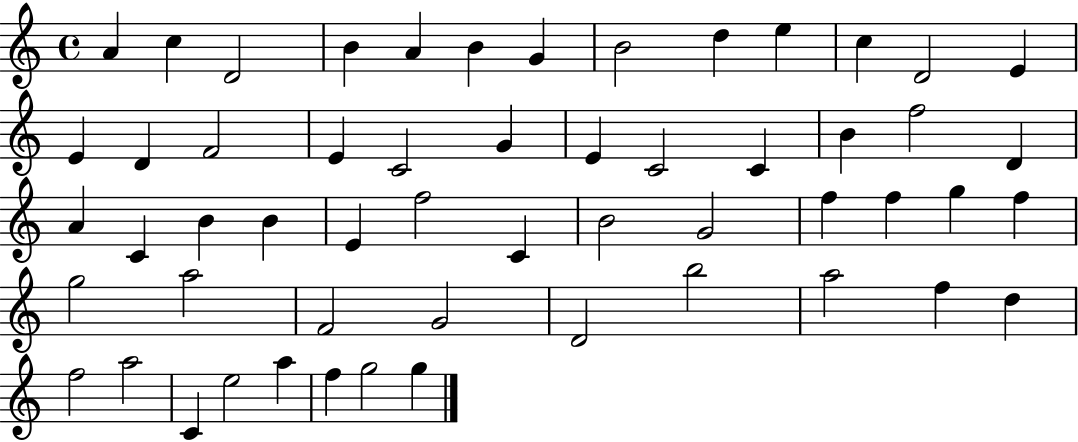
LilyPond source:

{
  \clef treble
  \time 4/4
  \defaultTimeSignature
  \key c \major
  a'4 c''4 d'2 | b'4 a'4 b'4 g'4 | b'2 d''4 e''4 | c''4 d'2 e'4 | \break e'4 d'4 f'2 | e'4 c'2 g'4 | e'4 c'2 c'4 | b'4 f''2 d'4 | \break a'4 c'4 b'4 b'4 | e'4 f''2 c'4 | b'2 g'2 | f''4 f''4 g''4 f''4 | \break g''2 a''2 | f'2 g'2 | d'2 b''2 | a''2 f''4 d''4 | \break f''2 a''2 | c'4 e''2 a''4 | f''4 g''2 g''4 | \bar "|."
}